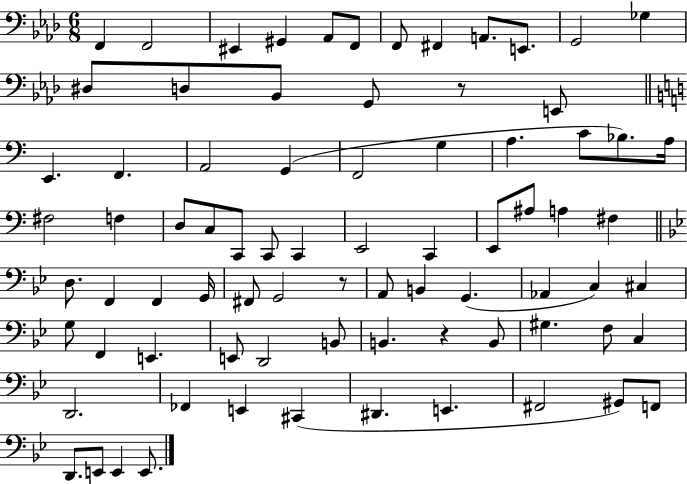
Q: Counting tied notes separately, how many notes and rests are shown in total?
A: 79